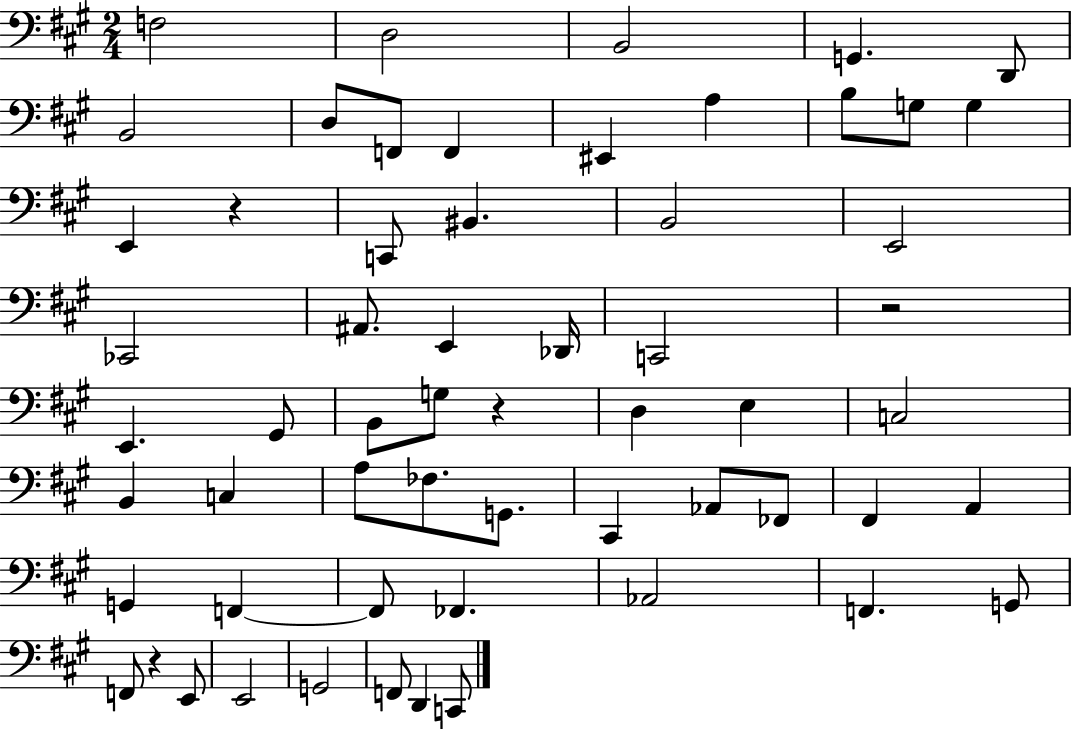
F3/h D3/h B2/h G2/q. D2/e B2/h D3/e F2/e F2/q E#2/q A3/q B3/e G3/e G3/q E2/q R/q C2/e B#2/q. B2/h E2/h Cb2/h A#2/e. E2/q Db2/s C2/h R/h E2/q. G#2/e B2/e G3/e R/q D3/q E3/q C3/h B2/q C3/q A3/e Fb3/e. G2/e. C#2/q Ab2/e Fb2/e F#2/q A2/q G2/q F2/q F2/e Fb2/q. Ab2/h F2/q. G2/e F2/e R/q E2/e E2/h G2/h F2/e D2/q C2/e